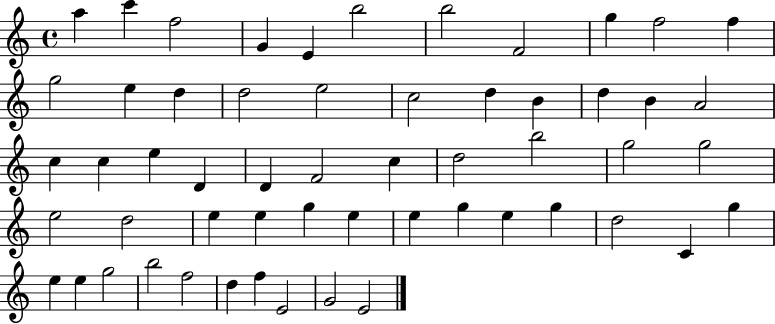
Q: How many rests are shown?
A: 0